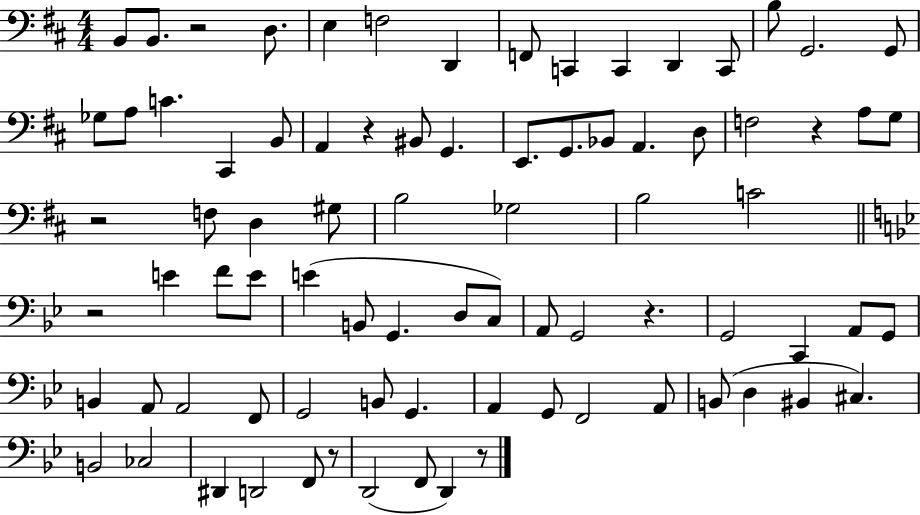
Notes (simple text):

B2/e B2/e. R/h D3/e. E3/q F3/h D2/q F2/e C2/q C2/q D2/q C2/e B3/e G2/h. G2/e Gb3/e A3/e C4/q. C#2/q B2/e A2/q R/q B#2/e G2/q. E2/e. G2/e. Bb2/e A2/q. D3/e F3/h R/q A3/e G3/e R/h F3/e D3/q G#3/e B3/h Gb3/h B3/h C4/h R/h E4/q F4/e E4/e E4/q B2/e G2/q. D3/e C3/e A2/e G2/h R/q. G2/h C2/q A2/e G2/e B2/q A2/e A2/h F2/e G2/h B2/e G2/q. A2/q G2/e F2/h A2/e B2/e D3/q B#2/q C#3/q. B2/h Cb3/h D#2/q D2/h F2/e R/e D2/h F2/e D2/q R/e